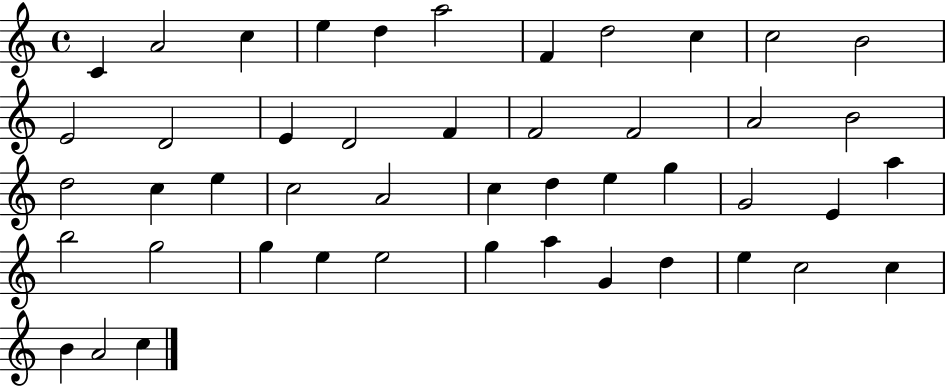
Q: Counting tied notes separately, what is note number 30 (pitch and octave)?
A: G4